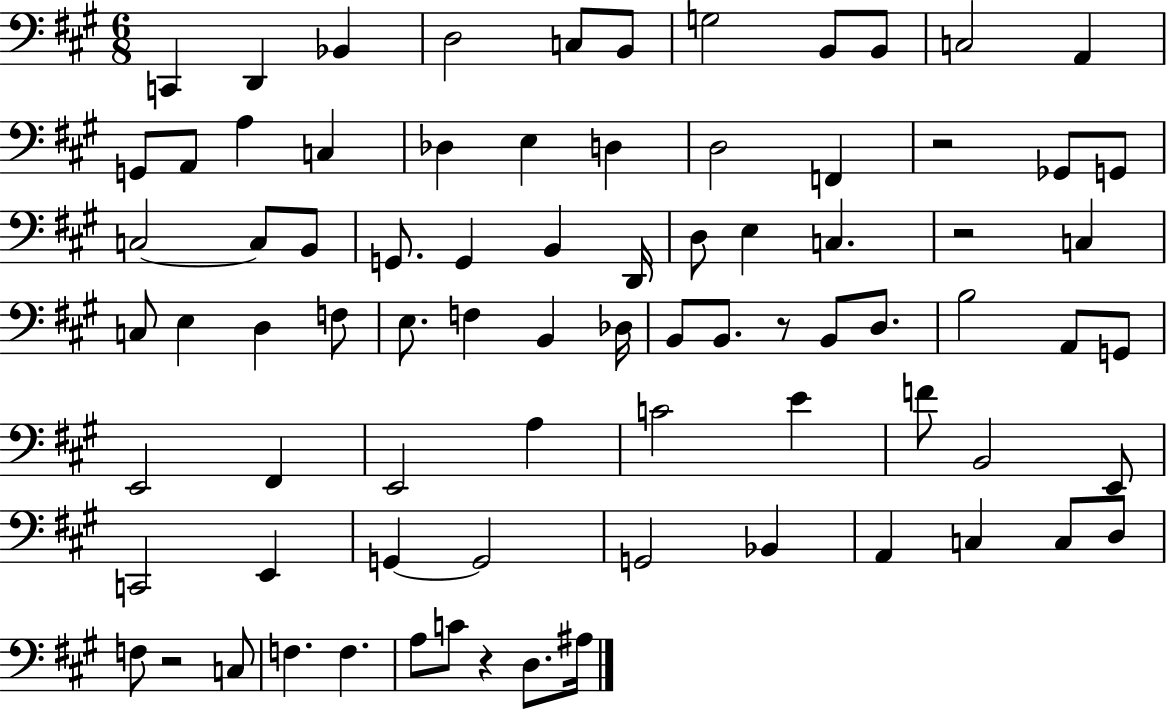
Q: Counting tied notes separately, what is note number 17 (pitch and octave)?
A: E3